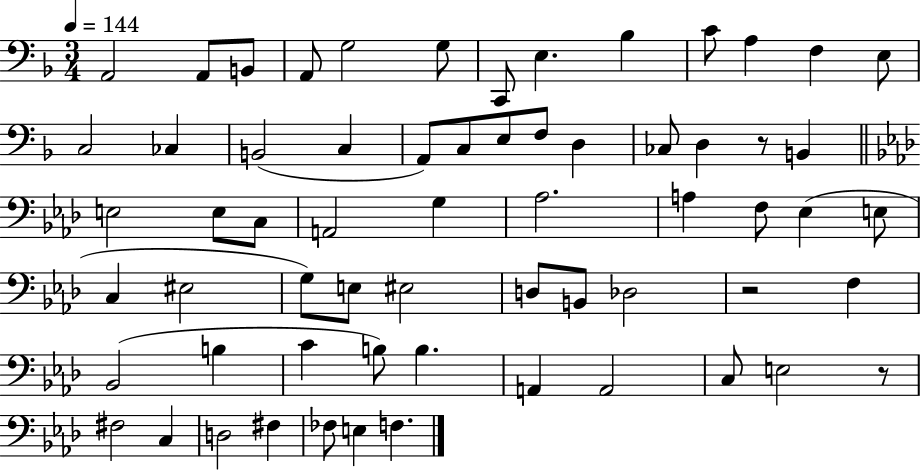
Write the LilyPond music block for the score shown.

{
  \clef bass
  \numericTimeSignature
  \time 3/4
  \key f \major
  \tempo 4 = 144
  a,2 a,8 b,8 | a,8 g2 g8 | c,8 e4. bes4 | c'8 a4 f4 e8 | \break c2 ces4 | b,2( c4 | a,8) c8 e8 f8 d4 | ces8 d4 r8 b,4 | \break \bar "||" \break \key aes \major e2 e8 c8 | a,2 g4 | aes2. | a4 f8 ees4( e8 | \break c4 eis2 | g8) e8 eis2 | d8 b,8 des2 | r2 f4 | \break bes,2( b4 | c'4 b8) b4. | a,4 a,2 | c8 e2 r8 | \break fis2 c4 | d2 fis4 | fes8 e4 f4. | \bar "|."
}